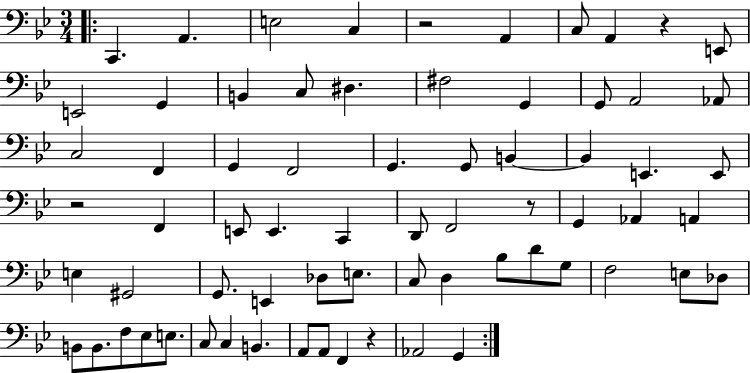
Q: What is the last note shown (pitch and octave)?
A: G2